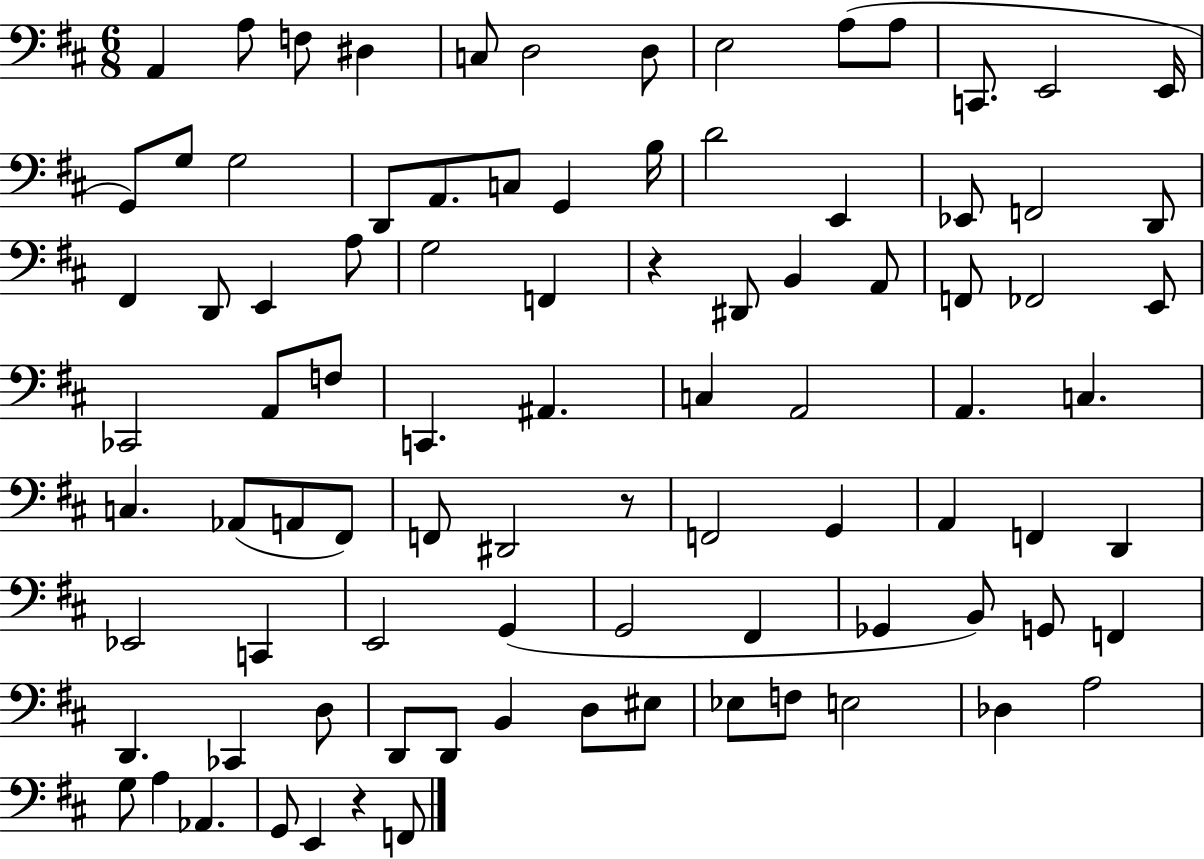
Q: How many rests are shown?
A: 3